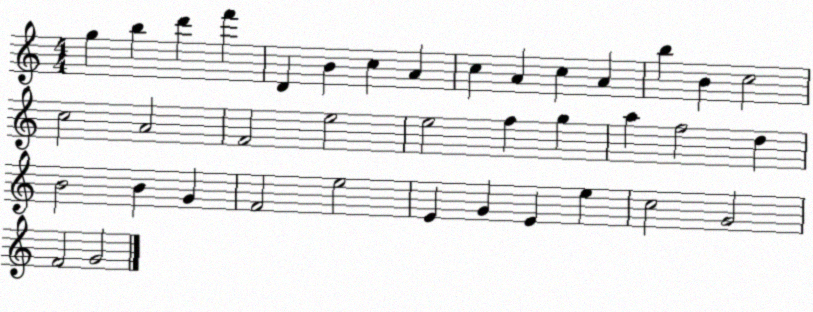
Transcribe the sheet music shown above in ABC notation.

X:1
T:
M:4/4
L:1/8
K:C
g2 b2 d'2 f'2 | D2 B2 c2 A2 | c2 A2 c2 A2 | b2 B2 c4 |
c4 A4 | F4 e4 | e4 f2 g2 | a2 f4 d2 |
B4 B2 G2 | F4 e4 | E2 G2 E2 e2 | c4 G4 |
F4 G4 |]